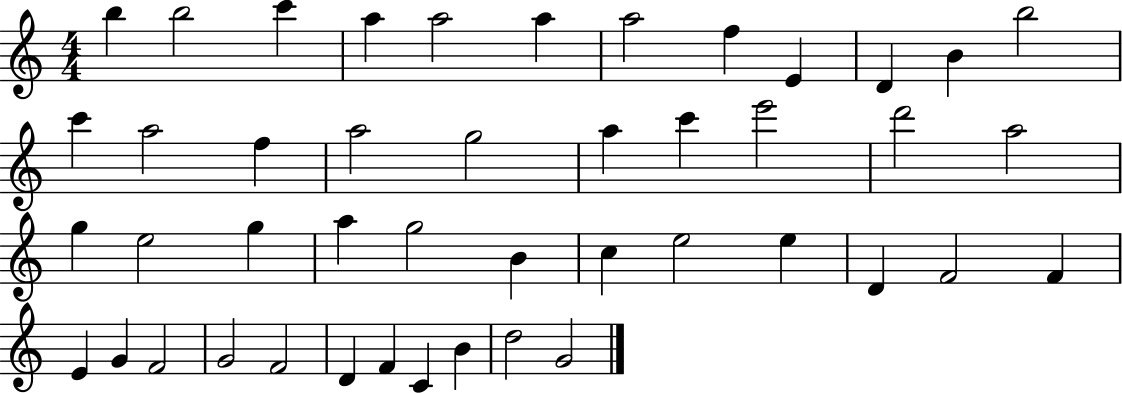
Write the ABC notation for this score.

X:1
T:
M:4/4
L:1/8
K:C
b2 b4 c'2 | a2 a4 a2 | a4 f2 E2 | D2 B2 b4 |
c'2 a4 f2 | a4 g4 | a2 c'2 e'4 | d'4 a4 |
g2 e4 g2 | a2 g4 B2 | c2 e4 e2 | D2 F4 F2 |
E2 G2 F4 | G4 F4 | D2 F2 C2 B2 | d4 G4 |]